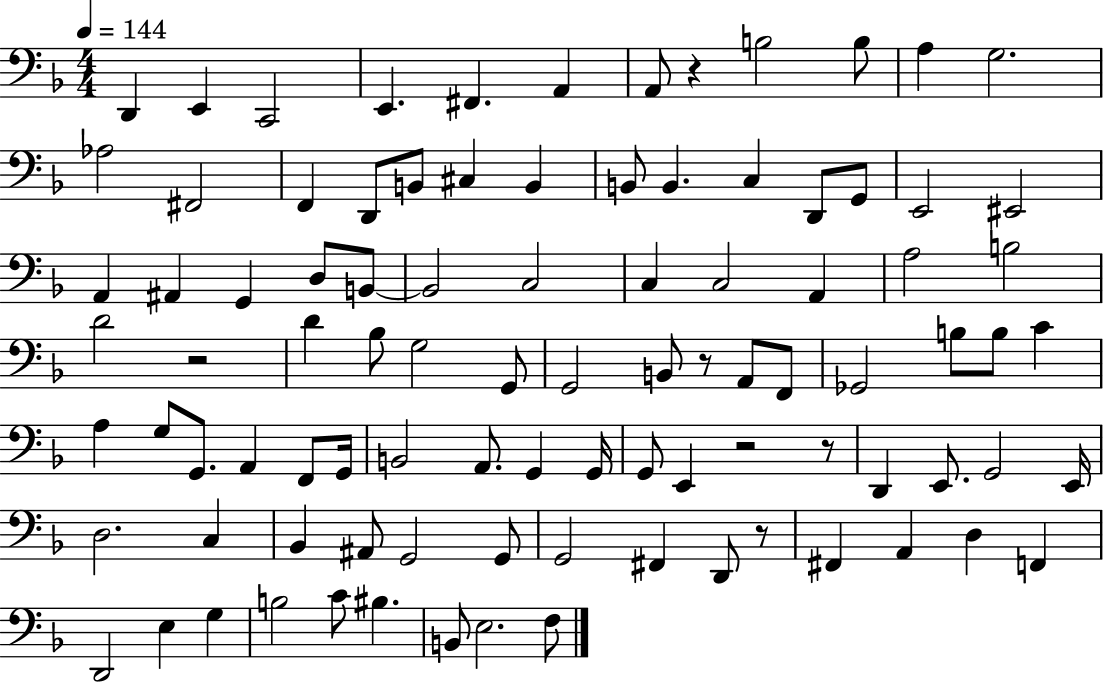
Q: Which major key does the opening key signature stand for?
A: F major